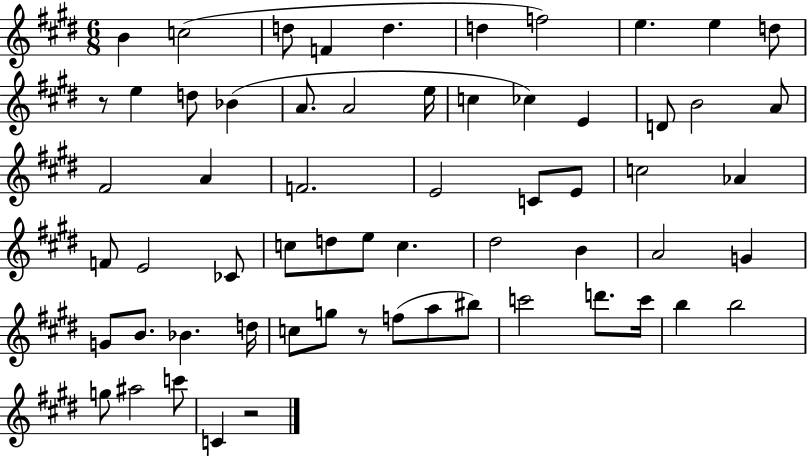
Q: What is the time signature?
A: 6/8